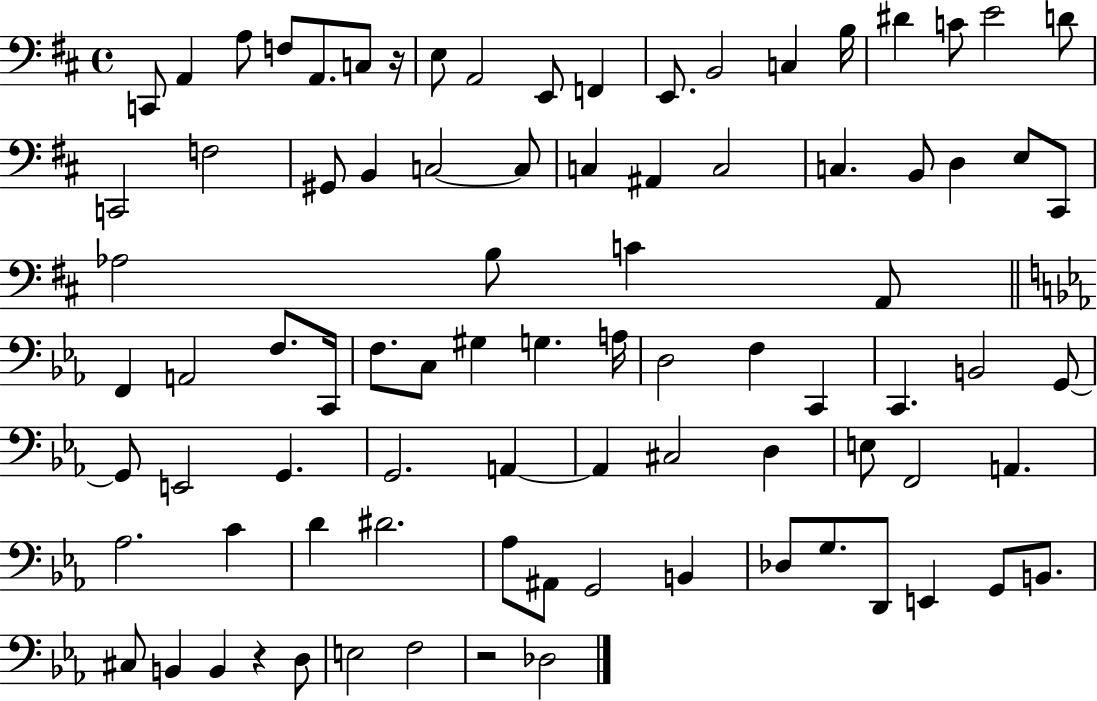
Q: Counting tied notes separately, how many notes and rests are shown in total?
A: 86